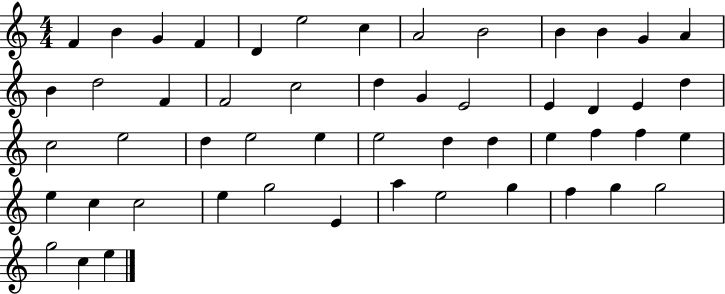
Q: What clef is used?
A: treble